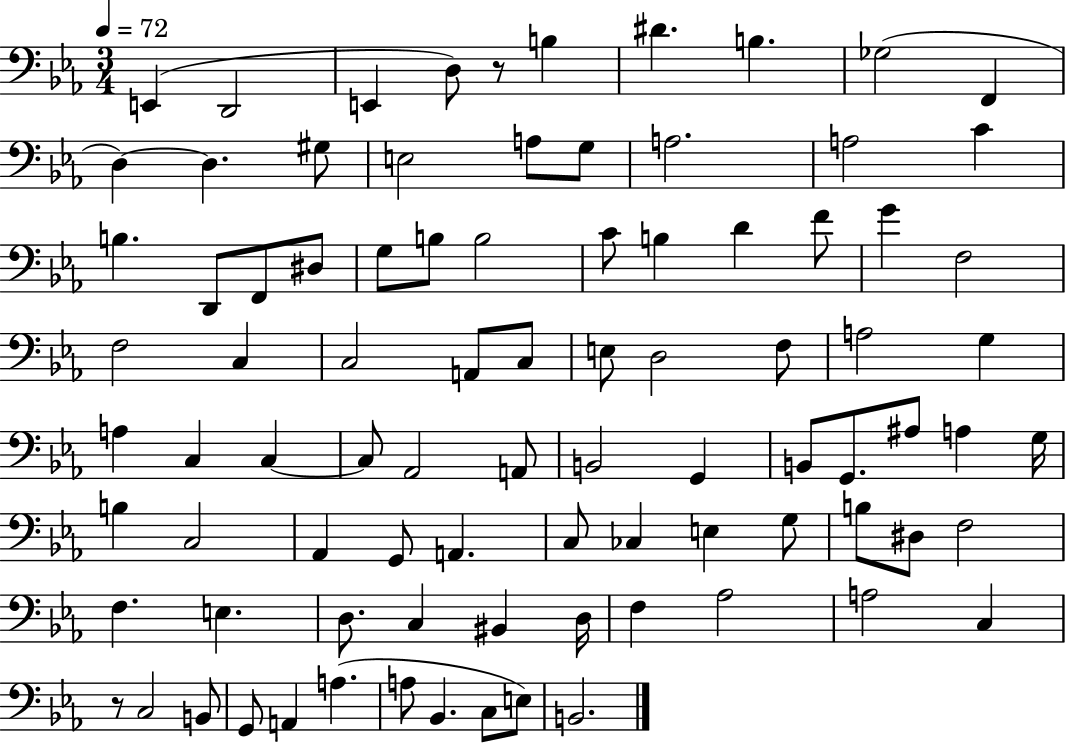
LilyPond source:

{
  \clef bass
  \numericTimeSignature
  \time 3/4
  \key ees \major
  \tempo 4 = 72
  e,4( d,2 | e,4 d8) r8 b4 | dis'4. b4. | ges2( f,4 | \break d4~) d4. gis8 | e2 a8 g8 | a2. | a2 c'4 | \break b4. d,8 f,8 dis8 | g8 b8 b2 | c'8 b4 d'4 f'8 | g'4 f2 | \break f2 c4 | c2 a,8 c8 | e8 d2 f8 | a2 g4 | \break a4 c4 c4~ | c8 aes,2 a,8 | b,2 g,4 | b,8 g,8. ais8 a4 g16 | \break b4 c2 | aes,4 g,8 a,4. | c8 ces4 e4 g8 | b8 dis8 f2 | \break f4. e4. | d8. c4 bis,4 d16 | f4 aes2 | a2 c4 | \break r8 c2 b,8 | g,8 a,4 a4.( | a8 bes,4. c8 e8) | b,2. | \break \bar "|."
}